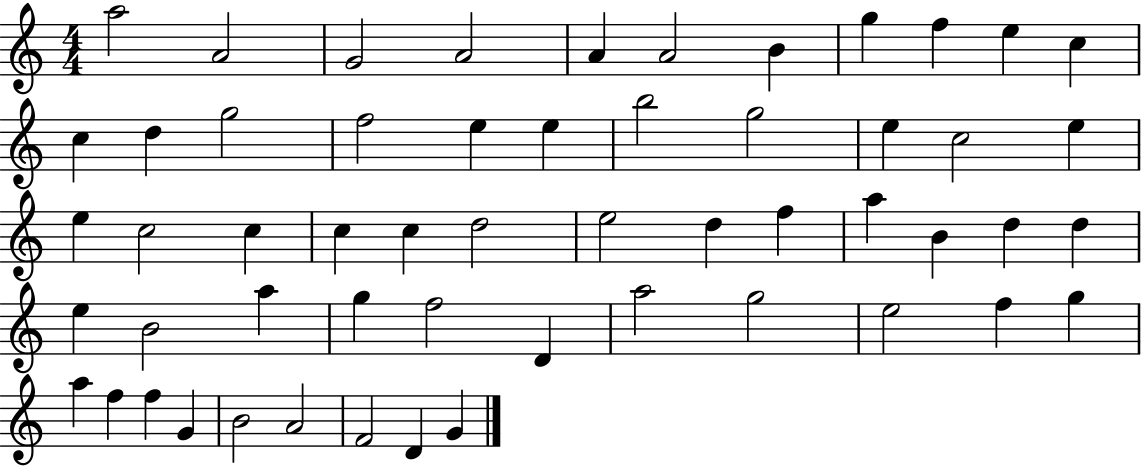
{
  \clef treble
  \numericTimeSignature
  \time 4/4
  \key c \major
  a''2 a'2 | g'2 a'2 | a'4 a'2 b'4 | g''4 f''4 e''4 c''4 | \break c''4 d''4 g''2 | f''2 e''4 e''4 | b''2 g''2 | e''4 c''2 e''4 | \break e''4 c''2 c''4 | c''4 c''4 d''2 | e''2 d''4 f''4 | a''4 b'4 d''4 d''4 | \break e''4 b'2 a''4 | g''4 f''2 d'4 | a''2 g''2 | e''2 f''4 g''4 | \break a''4 f''4 f''4 g'4 | b'2 a'2 | f'2 d'4 g'4 | \bar "|."
}